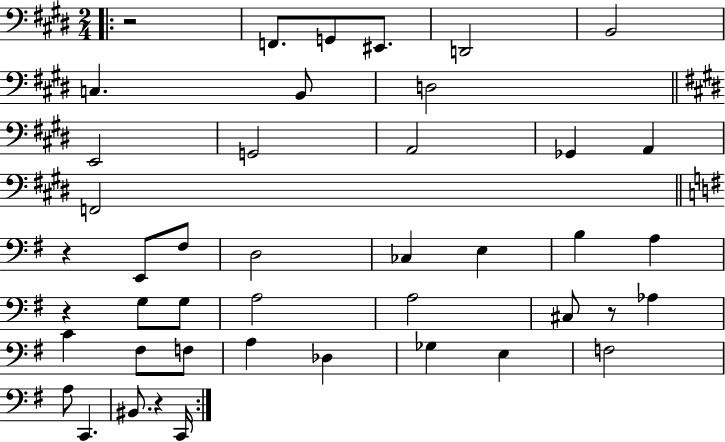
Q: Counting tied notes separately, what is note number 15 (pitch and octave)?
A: E2